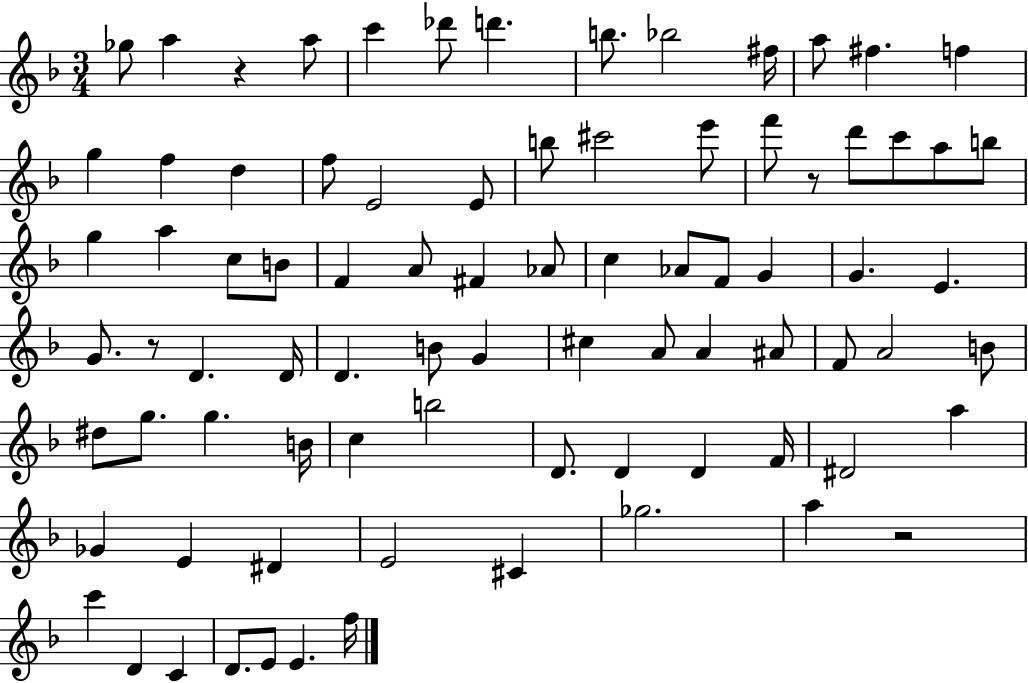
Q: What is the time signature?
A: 3/4